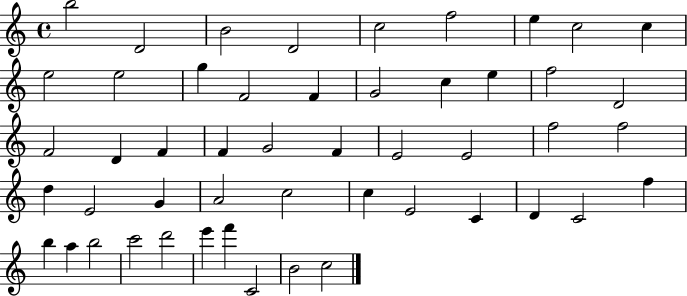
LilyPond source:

{
  \clef treble
  \time 4/4
  \defaultTimeSignature
  \key c \major
  b''2 d'2 | b'2 d'2 | c''2 f''2 | e''4 c''2 c''4 | \break e''2 e''2 | g''4 f'2 f'4 | g'2 c''4 e''4 | f''2 d'2 | \break f'2 d'4 f'4 | f'4 g'2 f'4 | e'2 e'2 | f''2 f''2 | \break d''4 e'2 g'4 | a'2 c''2 | c''4 e'2 c'4 | d'4 c'2 f''4 | \break b''4 a''4 b''2 | c'''2 d'''2 | e'''4 f'''4 c'2 | b'2 c''2 | \break \bar "|."
}